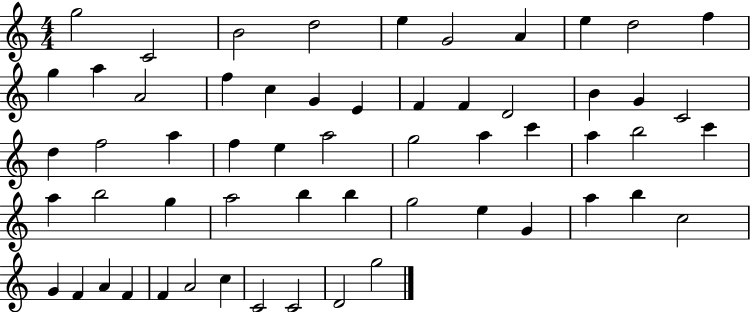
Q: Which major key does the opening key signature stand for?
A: C major